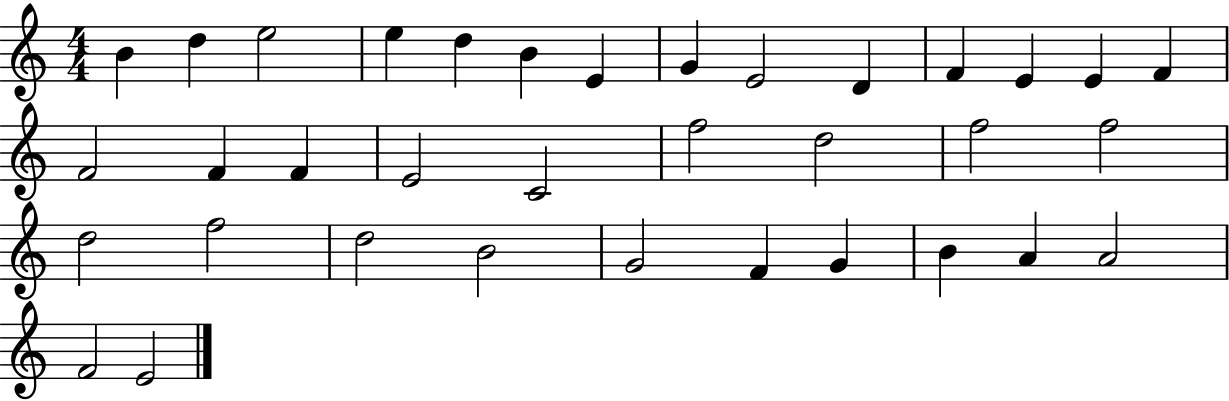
X:1
T:
M:4/4
L:1/8
K:C
B2 d2 e4 | e2 d2 B2 E2 | G2 E4 D2 | F2 E2 E2 F2 |
F4 F2 F2 | E4 C4 | f4 d4 | f4 f4 |
d4 f4 | d4 B4 | G4 F2 G2 | B2 A2 A4 |
F4 E4 |]